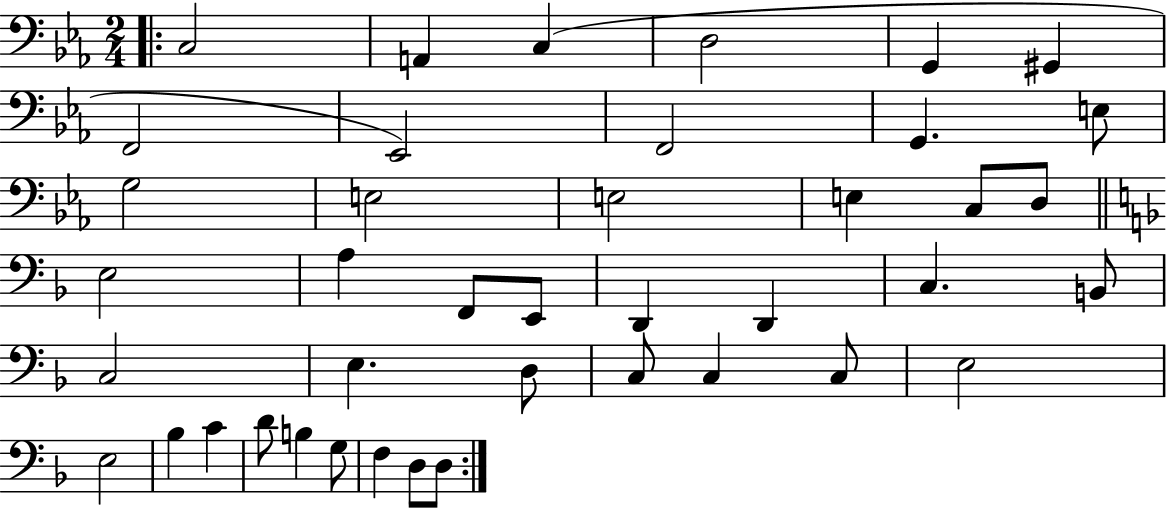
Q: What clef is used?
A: bass